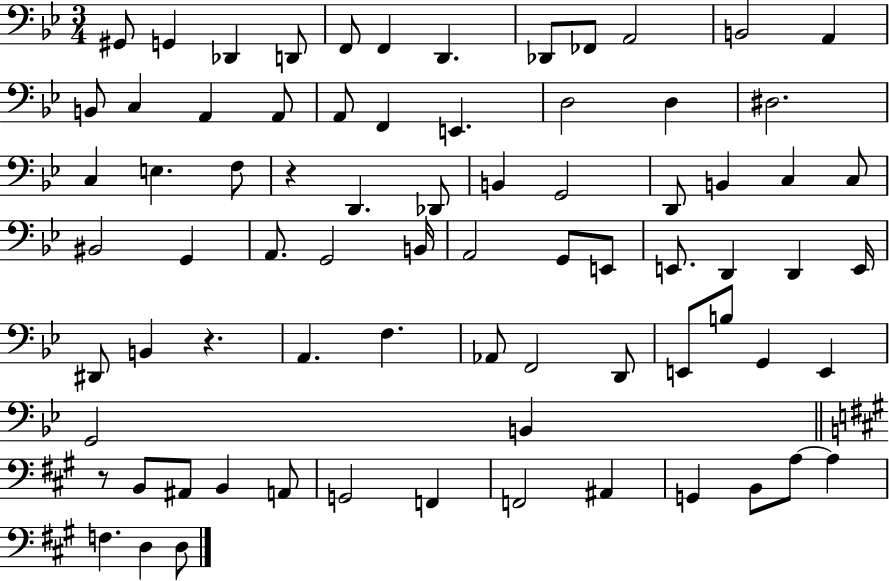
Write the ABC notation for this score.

X:1
T:
M:3/4
L:1/8
K:Bb clef=bass
^G,, =G,,2 _D,,2 =D,, | F,, F,,2 D,,3 | _D,, _F,, A,,4 | =B,,4 A,,2 |
=B,, C,2 A,,2 A,, | A,, F,,2 =E,,3 | D,4 D,2 | ^D,6 |
C,2 =E,3 F, | z2 D,,3 _D,, | =B,,2 G,,4 | D,, =B,,2 C,2 C, |
^B,,4 G,,2 | A,,3/2 G,,4 =B,,/2 | A,,4 G,, =E,, | =E,,3/2 D,,2 D,,2 =E,,/2 |
^D,, =B,,2 z3 | A,,3 F,3 | _A,, F,,4 D,, | =E,, =B, G,,2 =E,,2 |
G,,4 =B,,2 ||
K:A clef=bass
z B,, ^A,, B,,2 =A,, | =G,,4 =F,,2 | =F,,4 ^A,,2 | =G,,2 B,, A,- A,2 |
=F,3 D,2 D, |]